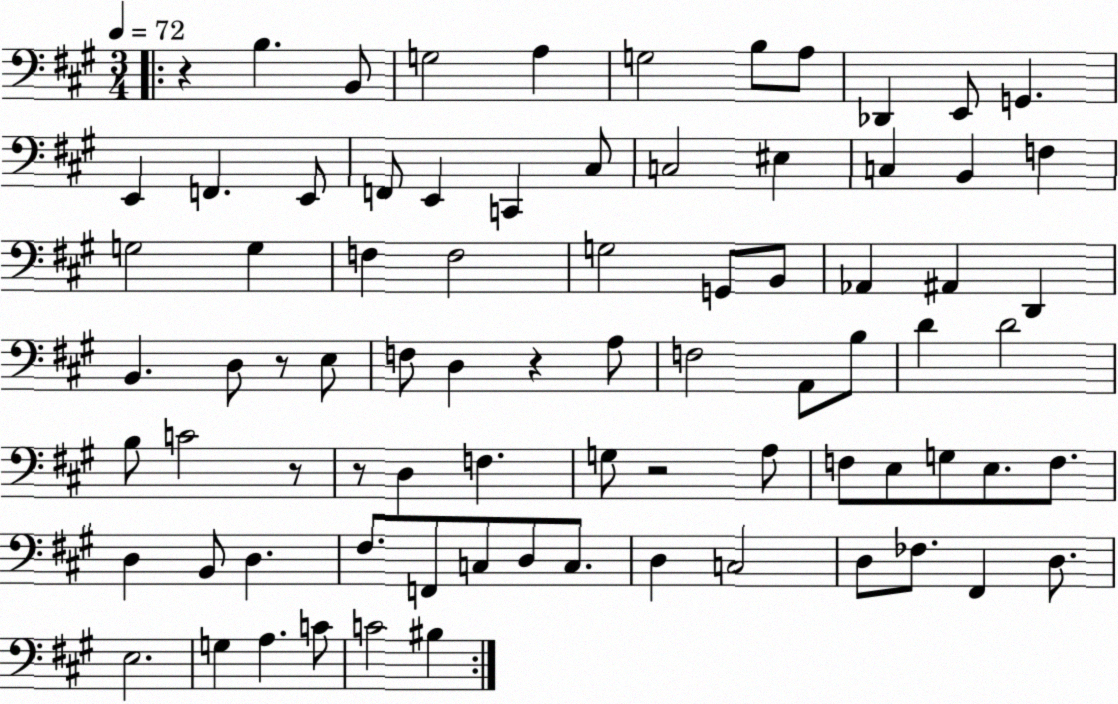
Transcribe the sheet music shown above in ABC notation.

X:1
T:
M:3/4
L:1/8
Q:1/4=72
K:A clef=bass
|: z2 B,3 B,, | =G,4 A,2 | =G,4 B, A, | _D,,2 E,, =G,,3 |
E,,2 =F,,3 E,, | =F,, E,,2 =C,,2 ^C, | =C,4 ^E,2 | =C,2 B,,2 =F,2 |
=G,4 =G,2 | =F,2 =F,4 | =G,4 =G,, B,, | _A,,2 ^A,,2 D,,2 |
B,,3 D, z E, | =F, D,2 z2 A, | =F,4 A,, B, | D2 D4 |
B, =C4 z | z D,2 =F,3 | =G, z4 A, | =F, E, =G, E,3/2 =F,3/2 |
D,2 B,, D,3 | F,3/2 =F,, =C, D, =C,3/2 | D,2 =C,4 | D, _F,3/2 ^F,,2 D,3/2 |
E,6 | =G,2 A,3 =C | =C4 ^B,2 :|